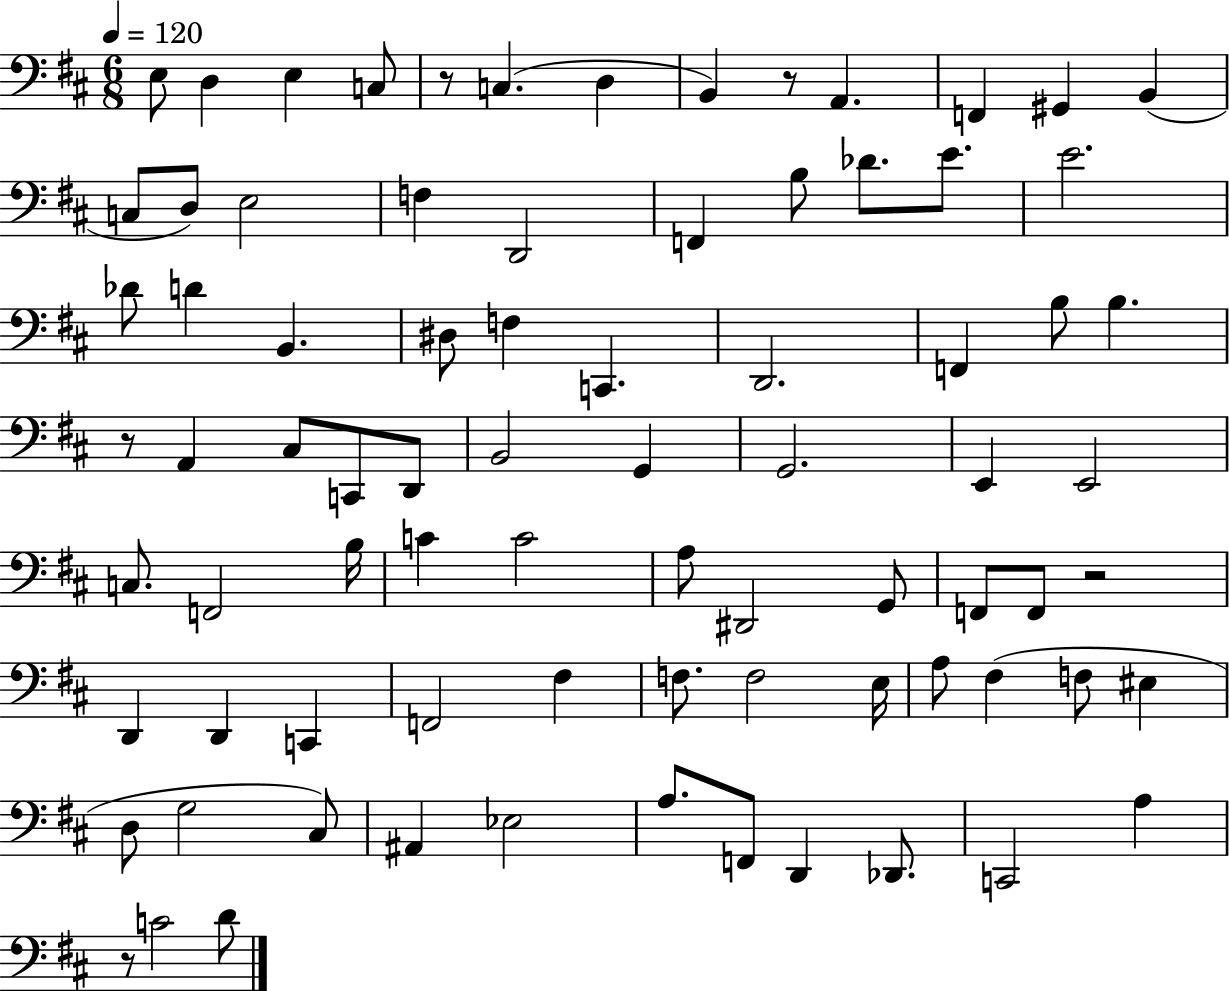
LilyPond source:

{
  \clef bass
  \numericTimeSignature
  \time 6/8
  \key d \major
  \tempo 4 = 120
  e8 d4 e4 c8 | r8 c4.( d4 | b,4) r8 a,4. | f,4 gis,4 b,4( | \break c8 d8) e2 | f4 d,2 | f,4 b8 des'8. e'8. | e'2. | \break des'8 d'4 b,4. | dis8 f4 c,4. | d,2. | f,4 b8 b4. | \break r8 a,4 cis8 c,8 d,8 | b,2 g,4 | g,2. | e,4 e,2 | \break c8. f,2 b16 | c'4 c'2 | a8 dis,2 g,8 | f,8 f,8 r2 | \break d,4 d,4 c,4 | f,2 fis4 | f8. f2 e16 | a8 fis4( f8 eis4 | \break d8 g2 cis8) | ais,4 ees2 | a8. f,8 d,4 des,8. | c,2 a4 | \break r8 c'2 d'8 | \bar "|."
}